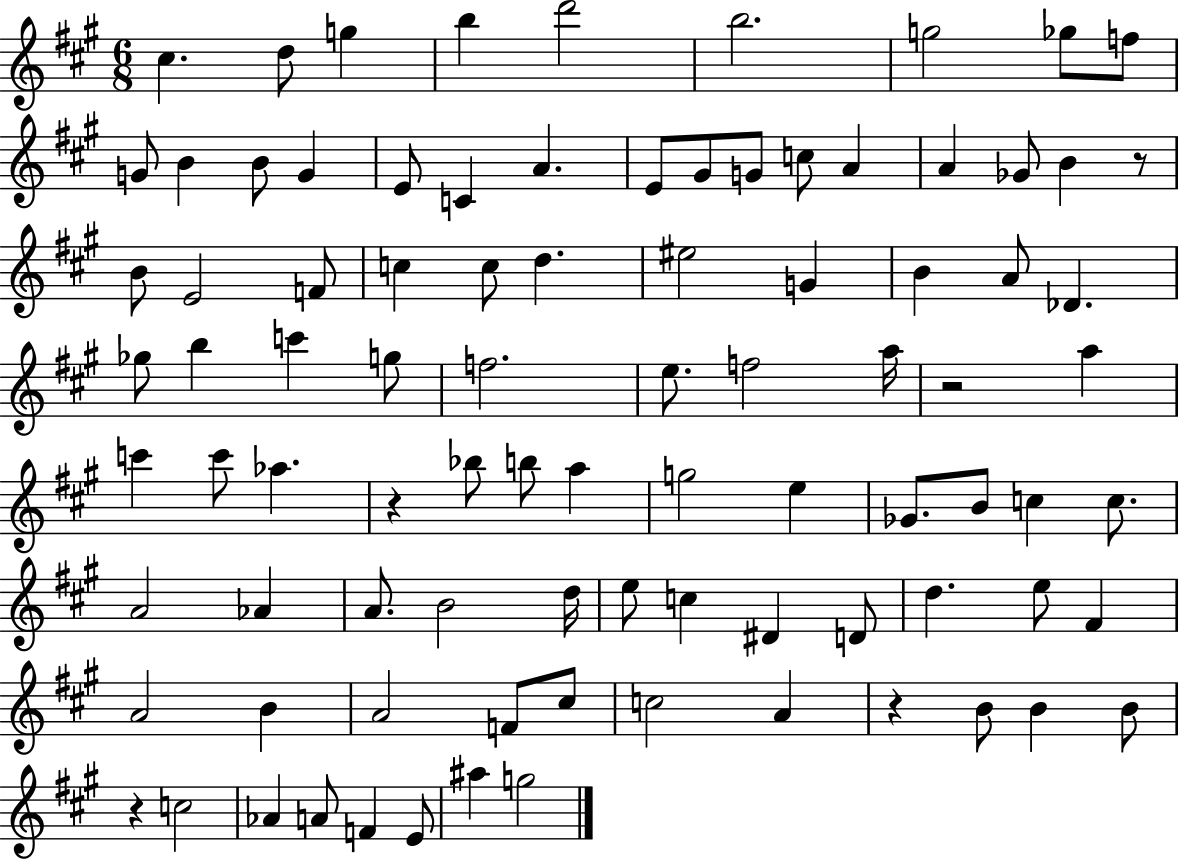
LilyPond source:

{
  \clef treble
  \numericTimeSignature
  \time 6/8
  \key a \major
  cis''4. d''8 g''4 | b''4 d'''2 | b''2. | g''2 ges''8 f''8 | \break g'8 b'4 b'8 g'4 | e'8 c'4 a'4. | e'8 gis'8 g'8 c''8 a'4 | a'4 ges'8 b'4 r8 | \break b'8 e'2 f'8 | c''4 c''8 d''4. | eis''2 g'4 | b'4 a'8 des'4. | \break ges''8 b''4 c'''4 g''8 | f''2. | e''8. f''2 a''16 | r2 a''4 | \break c'''4 c'''8 aes''4. | r4 bes''8 b''8 a''4 | g''2 e''4 | ges'8. b'8 c''4 c''8. | \break a'2 aes'4 | a'8. b'2 d''16 | e''8 c''4 dis'4 d'8 | d''4. e''8 fis'4 | \break a'2 b'4 | a'2 f'8 cis''8 | c''2 a'4 | r4 b'8 b'4 b'8 | \break r4 c''2 | aes'4 a'8 f'4 e'8 | ais''4 g''2 | \bar "|."
}